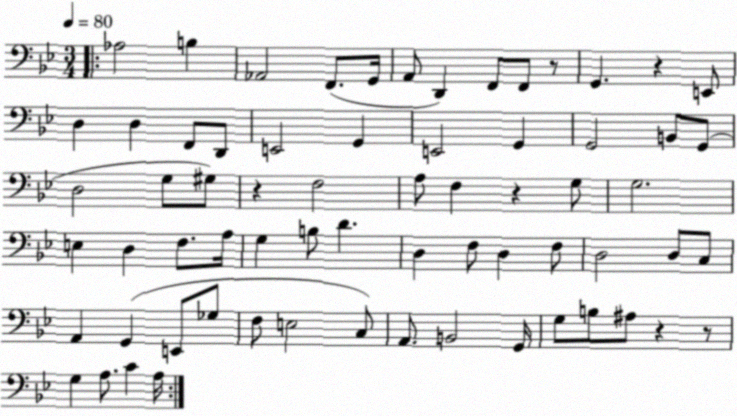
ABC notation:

X:1
T:
M:3/4
L:1/8
Q:1/4=80
K:Bb clef=bass
|: _A,4 =B,2 | _A,,4 (F,,3/2 G,,/2 | A,, D,,2) F,, F,, z | G,,3 z2 =E,, |
D,2 D,2 F,, D,, | =E,,4 G,,2 | =E,,4 G,,2 | G,,4 =B,, (G,, |
D,4 G, ^G,) | z2 F,4 | A, F,2 z2 G, | G,6 |
=E,2 D,2 F,3/2 A,/2 | G,2 =B, D3 | D,2 F, D,2 F, | D,4 D, C, |
A,,2 (G,,2 =E,, _G, | F, =E,4 C,) | A,,3/2 =B,,4 G,,/2 | G, =B, ^A, z2 z |
G,2 A,3/2 C2 A,/2 :|